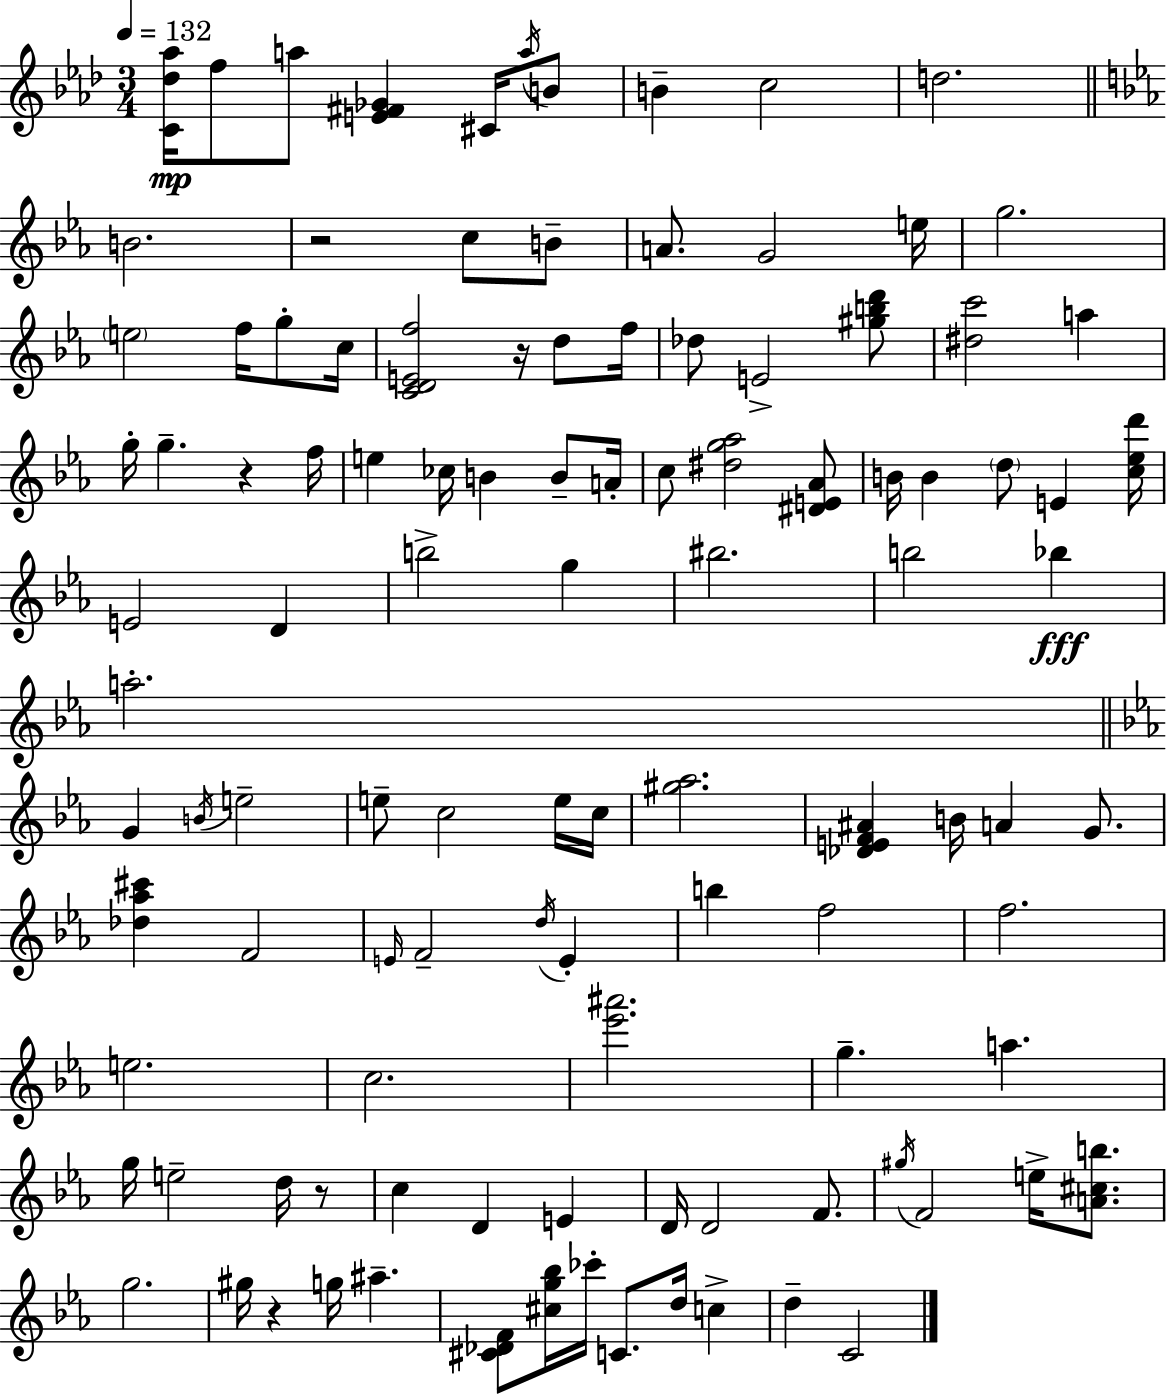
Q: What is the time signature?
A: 3/4